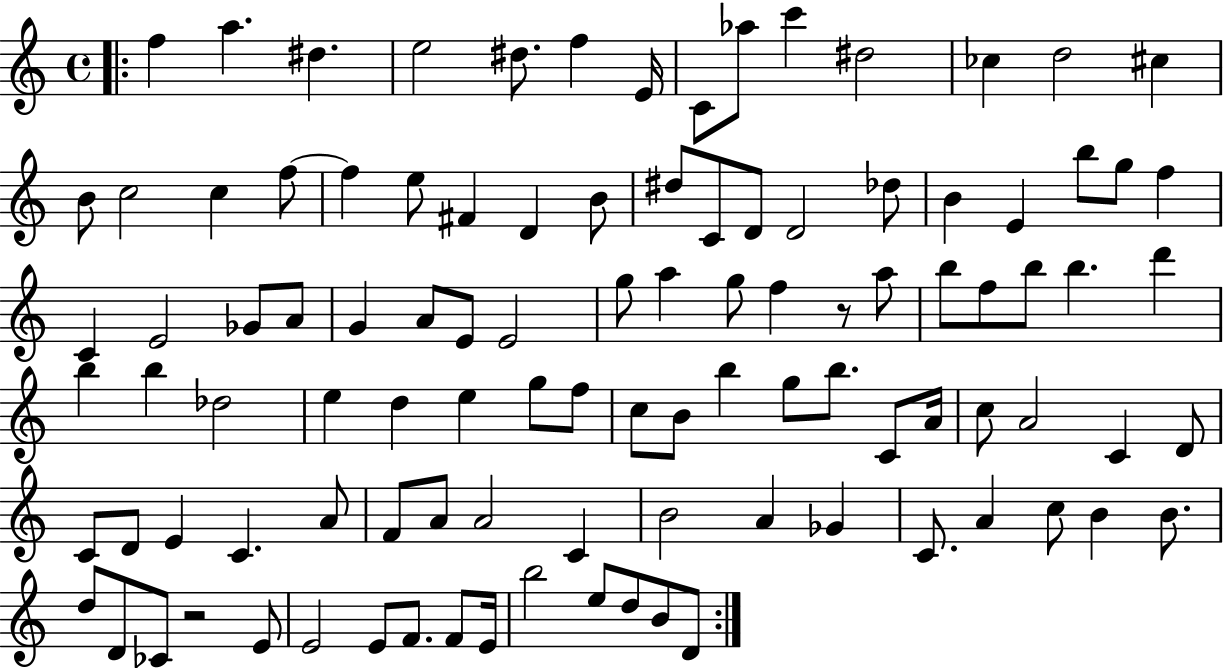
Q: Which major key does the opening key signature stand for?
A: C major